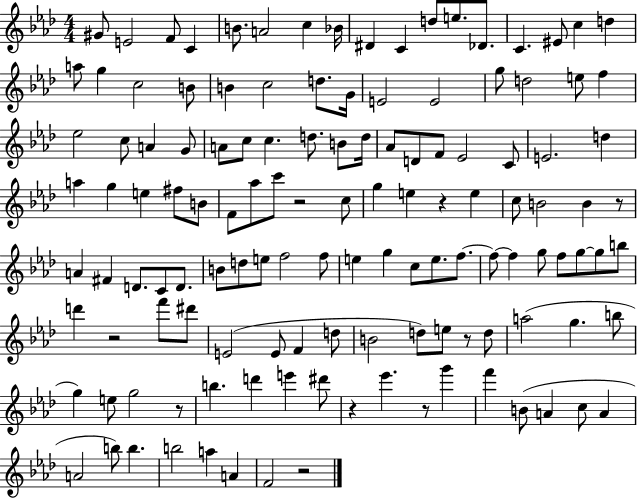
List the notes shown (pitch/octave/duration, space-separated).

G#4/e E4/h F4/e C4/q B4/e. A4/h C5/q Bb4/s D#4/q C4/q D5/e E5/e. Db4/e. C4/q. E#4/e C5/q D5/q A5/e G5/q C5/h B4/e B4/q C5/h D5/e. G4/s E4/h E4/h G5/e D5/h E5/e F5/q Eb5/h C5/e A4/q G4/e A4/e C5/e C5/q. D5/e. B4/e D5/s Ab4/e D4/e F4/e Eb4/h C4/e E4/h. D5/q A5/q G5/q E5/q F#5/e B4/e F4/e Ab5/e C6/e R/h C5/e G5/q E5/q R/q E5/q C5/e B4/h B4/q R/e A4/q F#4/q D4/e. C4/e D4/e. B4/e D5/e E5/e F5/h F5/e E5/q G5/q C5/e E5/e. F5/e. F5/e F5/q G5/e F5/e G5/e G5/e B5/e D6/q R/h F6/e D#6/e E4/h E4/e F4/q D5/e B4/h D5/e E5/e R/e D5/e A5/h G5/q. B5/e G5/q E5/e G5/h R/e B5/q. D6/q E6/q D#6/e R/q Eb6/q. R/e G6/q F6/q B4/e A4/q C5/e A4/q A4/h B5/e B5/q. B5/h A5/q A4/q F4/h R/h